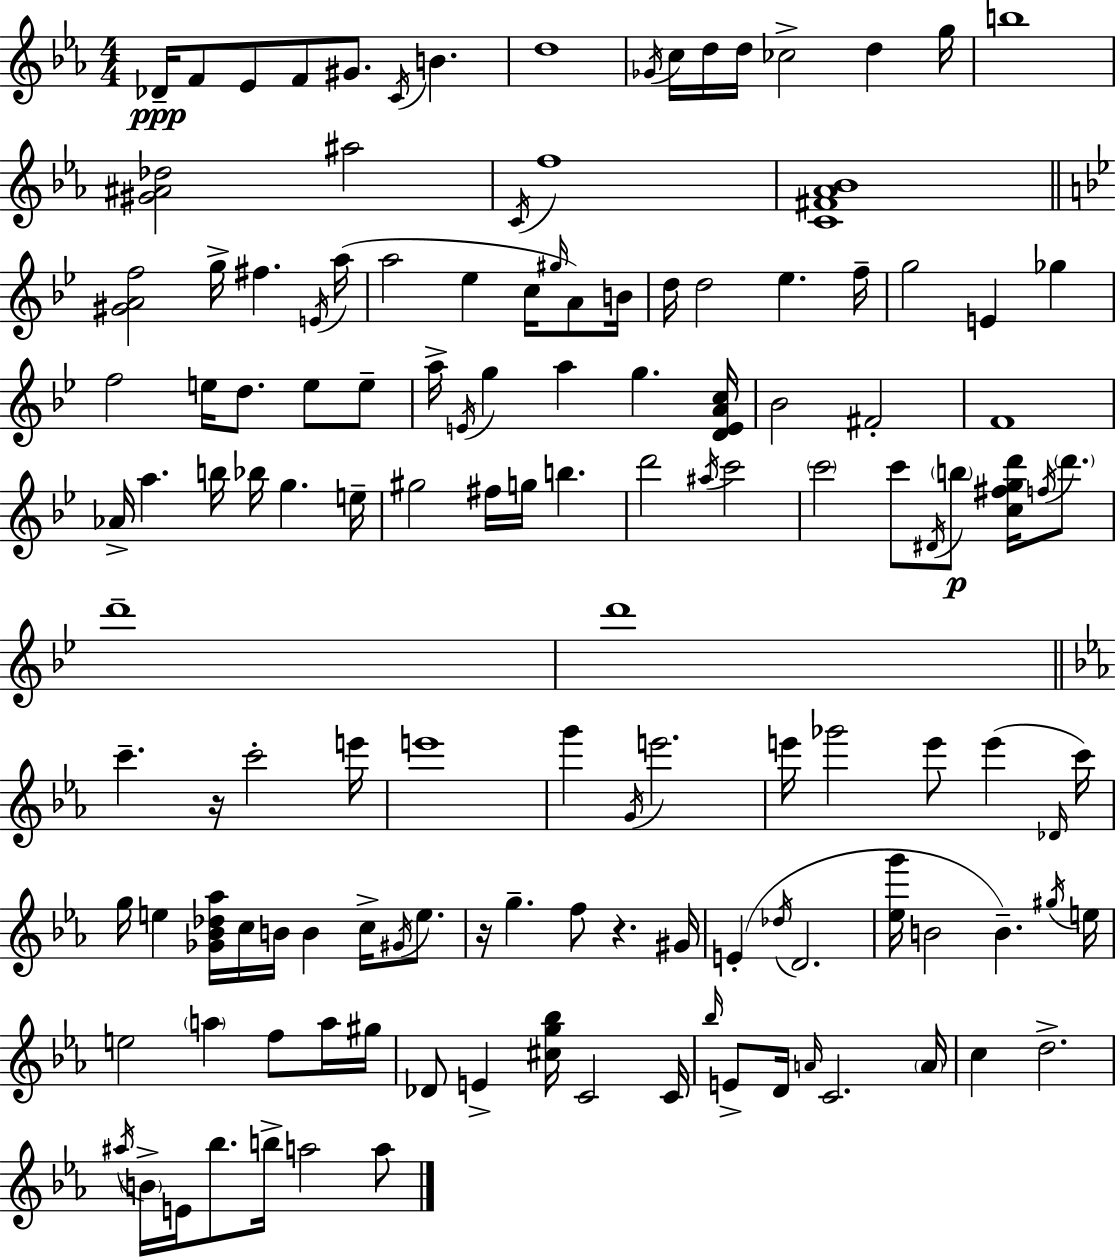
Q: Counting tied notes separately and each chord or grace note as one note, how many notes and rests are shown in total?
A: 136